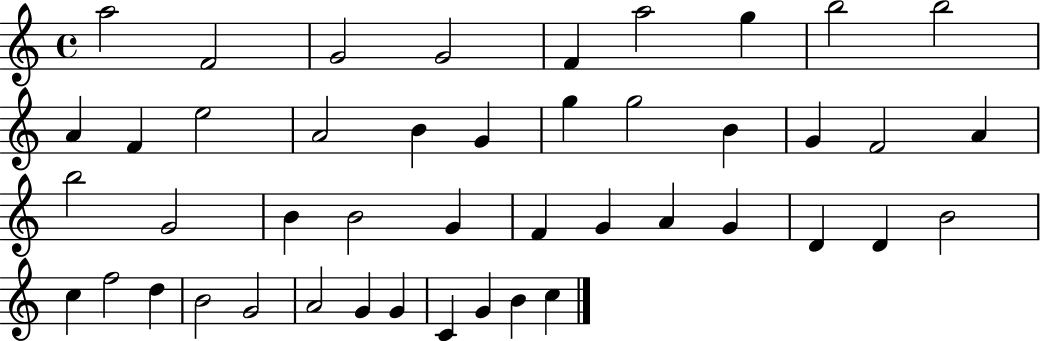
X:1
T:
M:C
L:1/8
K:C
a4 F4 | G4 G4 | F2 a4 g2 | b4 b4 |
A2 F2 e4 | A4 B2 G2 | g2 g4 B2 | G2 F4 A2 |
b4 G4 | B2 B4 G2 | F2 G2 A2 G2 | D2 D2 B4 |
c2 f4 d2 | B4 G4 | A4 G2 G2 | C2 G2 B2 c2 |]